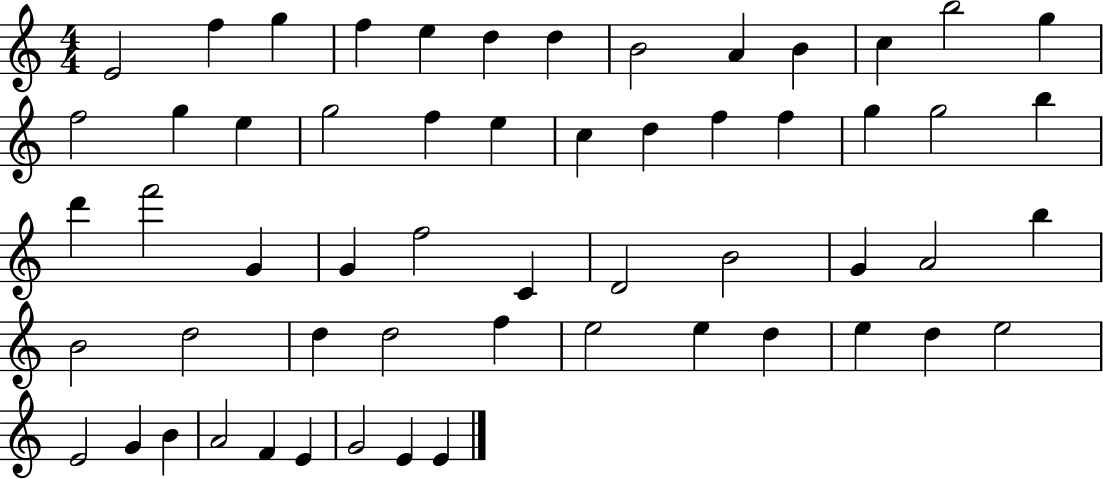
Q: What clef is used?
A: treble